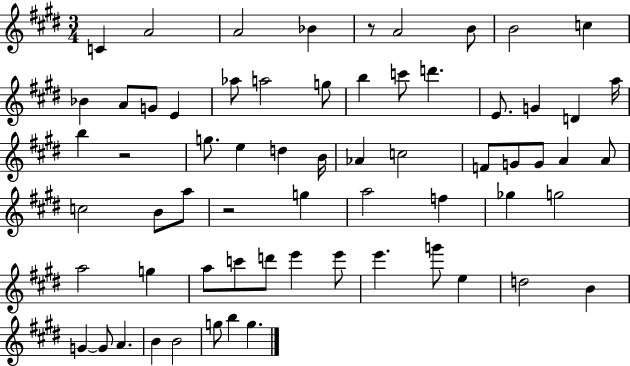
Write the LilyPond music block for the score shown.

{
  \clef treble
  \numericTimeSignature
  \time 3/4
  \key e \major
  c'4 a'2 | a'2 bes'4 | r8 a'2 b'8 | b'2 c''4 | \break bes'4 a'8 g'8 e'4 | aes''8 a''2 g''8 | b''4 c'''8 d'''4. | e'8. g'4 d'4 a''16 | \break b''4 r2 | g''8. e''4 d''4 b'16 | aes'4 c''2 | f'8 g'8 g'8 a'4 a'8 | \break c''2 b'8 a''8 | r2 g''4 | a''2 f''4 | ges''4 g''2 | \break a''2 g''4 | a''8 c'''8 d'''8 e'''4 e'''8 | e'''4. g'''8 e''4 | d''2 b'4 | \break g'4~ g'8 a'4. | b'4 b'2 | g''8 b''4 g''4. | \bar "|."
}